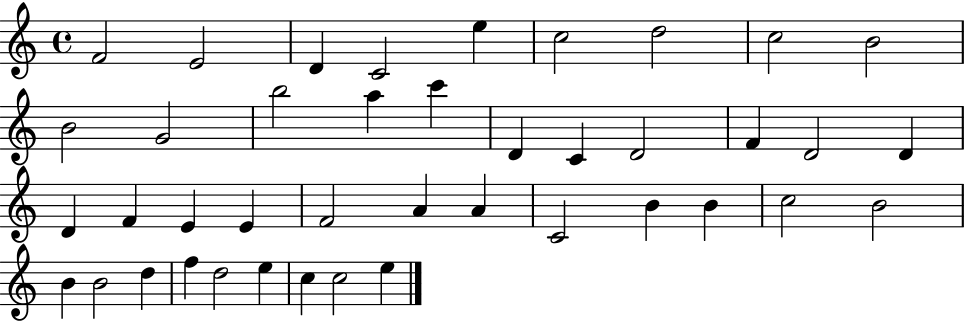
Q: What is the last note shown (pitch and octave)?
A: E5